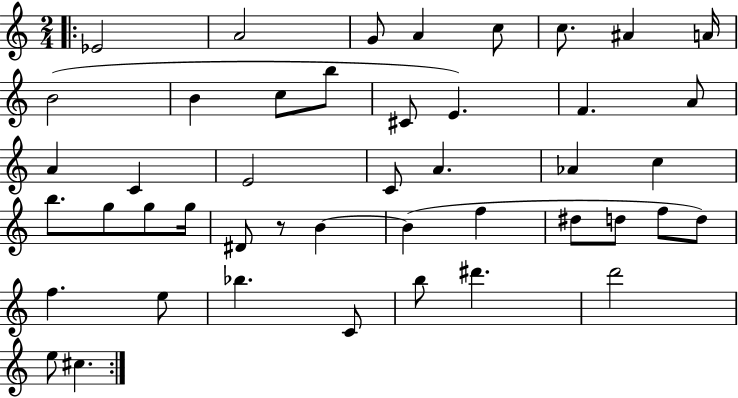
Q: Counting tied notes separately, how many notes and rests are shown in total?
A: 45